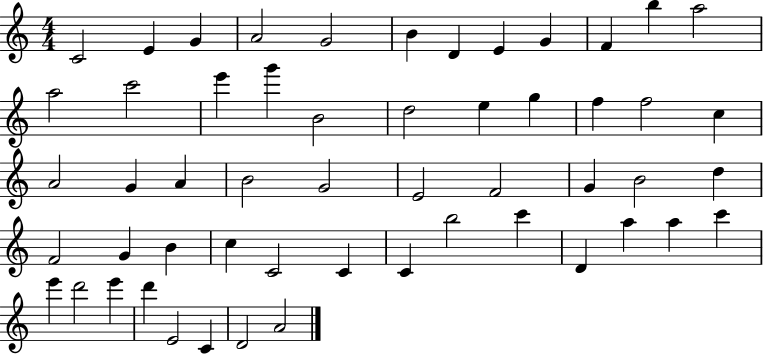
C4/h E4/q G4/q A4/h G4/h B4/q D4/q E4/q G4/q F4/q B5/q A5/h A5/h C6/h E6/q G6/q B4/h D5/h E5/q G5/q F5/q F5/h C5/q A4/h G4/q A4/q B4/h G4/h E4/h F4/h G4/q B4/h D5/q F4/h G4/q B4/q C5/q C4/h C4/q C4/q B5/h C6/q D4/q A5/q A5/q C6/q E6/q D6/h E6/q D6/q E4/h C4/q D4/h A4/h